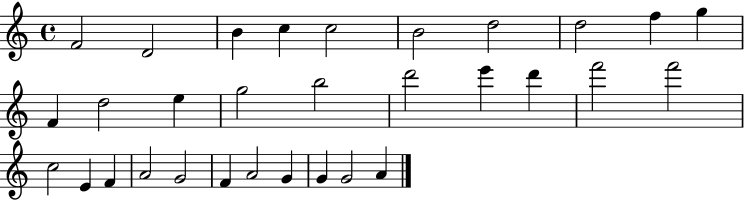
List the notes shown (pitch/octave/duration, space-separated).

F4/h D4/h B4/q C5/q C5/h B4/h D5/h D5/h F5/q G5/q F4/q D5/h E5/q G5/h B5/h D6/h E6/q D6/q F6/h F6/h C5/h E4/q F4/q A4/h G4/h F4/q A4/h G4/q G4/q G4/h A4/q